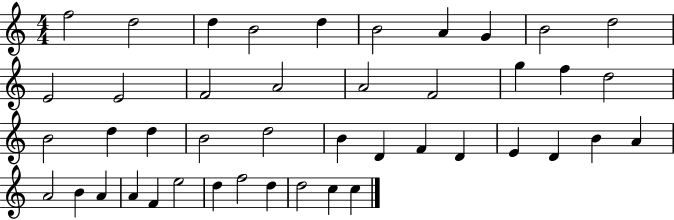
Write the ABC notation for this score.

X:1
T:
M:4/4
L:1/8
K:C
f4 d4 | d2 B4 d2 | B4 A2 G2 | B4 d4 |
E4 E4 | F4 A4 | A4 F4 | g2 f2 d4 |
B4 d2 d2 | B4 d4 | B2 D2 F2 D2 | E2 D2 B2 A2 |
A4 B2 A2 | A2 F2 e4 | d2 f4 d2 | d4 c2 c2 |]